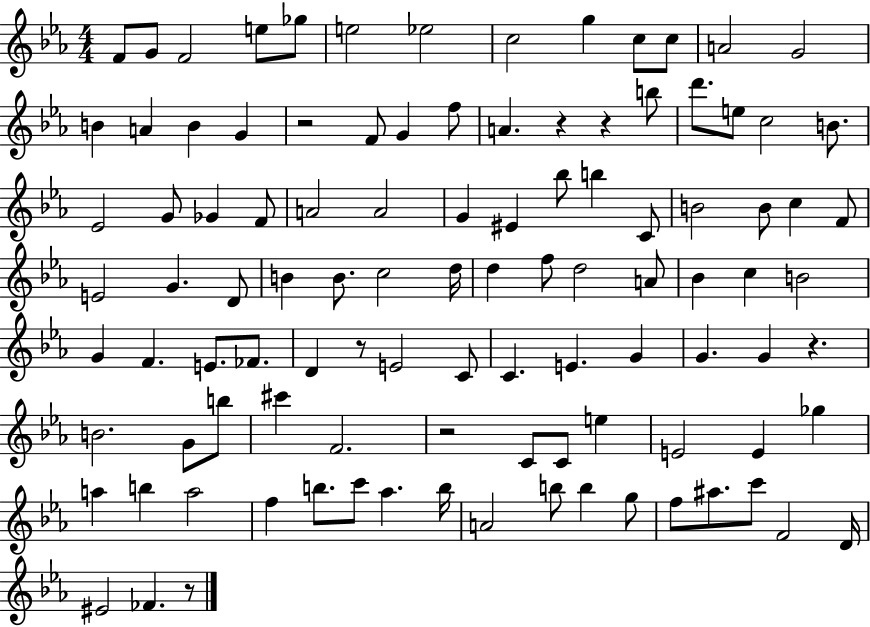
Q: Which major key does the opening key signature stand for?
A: Eb major